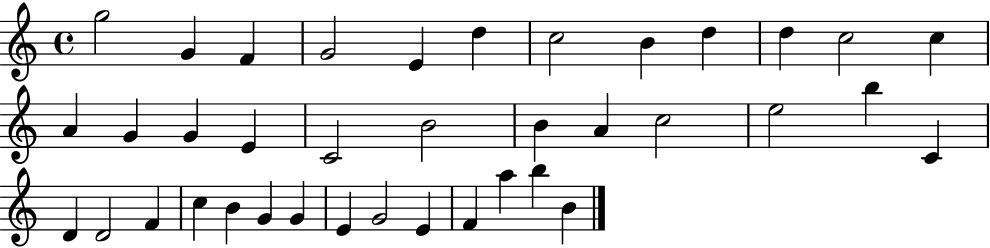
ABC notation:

X:1
T:
M:C
L:1/8
K:C
g4 G2 F2 | G4 E2 d2 | c4 B2 d2 | d2 c4 c2 |
A2 G2 G2 E2 | C4 B4 | B2 A2 c4 | e4 b2 C2 |
D2 D4 F2 | c2 B2 G2 G2 | E2 G4 E2 | F2 a2 b2 B2 |]